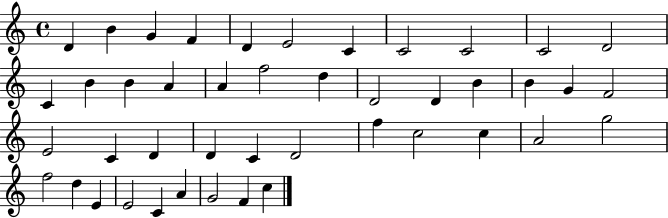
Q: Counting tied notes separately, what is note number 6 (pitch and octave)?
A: E4